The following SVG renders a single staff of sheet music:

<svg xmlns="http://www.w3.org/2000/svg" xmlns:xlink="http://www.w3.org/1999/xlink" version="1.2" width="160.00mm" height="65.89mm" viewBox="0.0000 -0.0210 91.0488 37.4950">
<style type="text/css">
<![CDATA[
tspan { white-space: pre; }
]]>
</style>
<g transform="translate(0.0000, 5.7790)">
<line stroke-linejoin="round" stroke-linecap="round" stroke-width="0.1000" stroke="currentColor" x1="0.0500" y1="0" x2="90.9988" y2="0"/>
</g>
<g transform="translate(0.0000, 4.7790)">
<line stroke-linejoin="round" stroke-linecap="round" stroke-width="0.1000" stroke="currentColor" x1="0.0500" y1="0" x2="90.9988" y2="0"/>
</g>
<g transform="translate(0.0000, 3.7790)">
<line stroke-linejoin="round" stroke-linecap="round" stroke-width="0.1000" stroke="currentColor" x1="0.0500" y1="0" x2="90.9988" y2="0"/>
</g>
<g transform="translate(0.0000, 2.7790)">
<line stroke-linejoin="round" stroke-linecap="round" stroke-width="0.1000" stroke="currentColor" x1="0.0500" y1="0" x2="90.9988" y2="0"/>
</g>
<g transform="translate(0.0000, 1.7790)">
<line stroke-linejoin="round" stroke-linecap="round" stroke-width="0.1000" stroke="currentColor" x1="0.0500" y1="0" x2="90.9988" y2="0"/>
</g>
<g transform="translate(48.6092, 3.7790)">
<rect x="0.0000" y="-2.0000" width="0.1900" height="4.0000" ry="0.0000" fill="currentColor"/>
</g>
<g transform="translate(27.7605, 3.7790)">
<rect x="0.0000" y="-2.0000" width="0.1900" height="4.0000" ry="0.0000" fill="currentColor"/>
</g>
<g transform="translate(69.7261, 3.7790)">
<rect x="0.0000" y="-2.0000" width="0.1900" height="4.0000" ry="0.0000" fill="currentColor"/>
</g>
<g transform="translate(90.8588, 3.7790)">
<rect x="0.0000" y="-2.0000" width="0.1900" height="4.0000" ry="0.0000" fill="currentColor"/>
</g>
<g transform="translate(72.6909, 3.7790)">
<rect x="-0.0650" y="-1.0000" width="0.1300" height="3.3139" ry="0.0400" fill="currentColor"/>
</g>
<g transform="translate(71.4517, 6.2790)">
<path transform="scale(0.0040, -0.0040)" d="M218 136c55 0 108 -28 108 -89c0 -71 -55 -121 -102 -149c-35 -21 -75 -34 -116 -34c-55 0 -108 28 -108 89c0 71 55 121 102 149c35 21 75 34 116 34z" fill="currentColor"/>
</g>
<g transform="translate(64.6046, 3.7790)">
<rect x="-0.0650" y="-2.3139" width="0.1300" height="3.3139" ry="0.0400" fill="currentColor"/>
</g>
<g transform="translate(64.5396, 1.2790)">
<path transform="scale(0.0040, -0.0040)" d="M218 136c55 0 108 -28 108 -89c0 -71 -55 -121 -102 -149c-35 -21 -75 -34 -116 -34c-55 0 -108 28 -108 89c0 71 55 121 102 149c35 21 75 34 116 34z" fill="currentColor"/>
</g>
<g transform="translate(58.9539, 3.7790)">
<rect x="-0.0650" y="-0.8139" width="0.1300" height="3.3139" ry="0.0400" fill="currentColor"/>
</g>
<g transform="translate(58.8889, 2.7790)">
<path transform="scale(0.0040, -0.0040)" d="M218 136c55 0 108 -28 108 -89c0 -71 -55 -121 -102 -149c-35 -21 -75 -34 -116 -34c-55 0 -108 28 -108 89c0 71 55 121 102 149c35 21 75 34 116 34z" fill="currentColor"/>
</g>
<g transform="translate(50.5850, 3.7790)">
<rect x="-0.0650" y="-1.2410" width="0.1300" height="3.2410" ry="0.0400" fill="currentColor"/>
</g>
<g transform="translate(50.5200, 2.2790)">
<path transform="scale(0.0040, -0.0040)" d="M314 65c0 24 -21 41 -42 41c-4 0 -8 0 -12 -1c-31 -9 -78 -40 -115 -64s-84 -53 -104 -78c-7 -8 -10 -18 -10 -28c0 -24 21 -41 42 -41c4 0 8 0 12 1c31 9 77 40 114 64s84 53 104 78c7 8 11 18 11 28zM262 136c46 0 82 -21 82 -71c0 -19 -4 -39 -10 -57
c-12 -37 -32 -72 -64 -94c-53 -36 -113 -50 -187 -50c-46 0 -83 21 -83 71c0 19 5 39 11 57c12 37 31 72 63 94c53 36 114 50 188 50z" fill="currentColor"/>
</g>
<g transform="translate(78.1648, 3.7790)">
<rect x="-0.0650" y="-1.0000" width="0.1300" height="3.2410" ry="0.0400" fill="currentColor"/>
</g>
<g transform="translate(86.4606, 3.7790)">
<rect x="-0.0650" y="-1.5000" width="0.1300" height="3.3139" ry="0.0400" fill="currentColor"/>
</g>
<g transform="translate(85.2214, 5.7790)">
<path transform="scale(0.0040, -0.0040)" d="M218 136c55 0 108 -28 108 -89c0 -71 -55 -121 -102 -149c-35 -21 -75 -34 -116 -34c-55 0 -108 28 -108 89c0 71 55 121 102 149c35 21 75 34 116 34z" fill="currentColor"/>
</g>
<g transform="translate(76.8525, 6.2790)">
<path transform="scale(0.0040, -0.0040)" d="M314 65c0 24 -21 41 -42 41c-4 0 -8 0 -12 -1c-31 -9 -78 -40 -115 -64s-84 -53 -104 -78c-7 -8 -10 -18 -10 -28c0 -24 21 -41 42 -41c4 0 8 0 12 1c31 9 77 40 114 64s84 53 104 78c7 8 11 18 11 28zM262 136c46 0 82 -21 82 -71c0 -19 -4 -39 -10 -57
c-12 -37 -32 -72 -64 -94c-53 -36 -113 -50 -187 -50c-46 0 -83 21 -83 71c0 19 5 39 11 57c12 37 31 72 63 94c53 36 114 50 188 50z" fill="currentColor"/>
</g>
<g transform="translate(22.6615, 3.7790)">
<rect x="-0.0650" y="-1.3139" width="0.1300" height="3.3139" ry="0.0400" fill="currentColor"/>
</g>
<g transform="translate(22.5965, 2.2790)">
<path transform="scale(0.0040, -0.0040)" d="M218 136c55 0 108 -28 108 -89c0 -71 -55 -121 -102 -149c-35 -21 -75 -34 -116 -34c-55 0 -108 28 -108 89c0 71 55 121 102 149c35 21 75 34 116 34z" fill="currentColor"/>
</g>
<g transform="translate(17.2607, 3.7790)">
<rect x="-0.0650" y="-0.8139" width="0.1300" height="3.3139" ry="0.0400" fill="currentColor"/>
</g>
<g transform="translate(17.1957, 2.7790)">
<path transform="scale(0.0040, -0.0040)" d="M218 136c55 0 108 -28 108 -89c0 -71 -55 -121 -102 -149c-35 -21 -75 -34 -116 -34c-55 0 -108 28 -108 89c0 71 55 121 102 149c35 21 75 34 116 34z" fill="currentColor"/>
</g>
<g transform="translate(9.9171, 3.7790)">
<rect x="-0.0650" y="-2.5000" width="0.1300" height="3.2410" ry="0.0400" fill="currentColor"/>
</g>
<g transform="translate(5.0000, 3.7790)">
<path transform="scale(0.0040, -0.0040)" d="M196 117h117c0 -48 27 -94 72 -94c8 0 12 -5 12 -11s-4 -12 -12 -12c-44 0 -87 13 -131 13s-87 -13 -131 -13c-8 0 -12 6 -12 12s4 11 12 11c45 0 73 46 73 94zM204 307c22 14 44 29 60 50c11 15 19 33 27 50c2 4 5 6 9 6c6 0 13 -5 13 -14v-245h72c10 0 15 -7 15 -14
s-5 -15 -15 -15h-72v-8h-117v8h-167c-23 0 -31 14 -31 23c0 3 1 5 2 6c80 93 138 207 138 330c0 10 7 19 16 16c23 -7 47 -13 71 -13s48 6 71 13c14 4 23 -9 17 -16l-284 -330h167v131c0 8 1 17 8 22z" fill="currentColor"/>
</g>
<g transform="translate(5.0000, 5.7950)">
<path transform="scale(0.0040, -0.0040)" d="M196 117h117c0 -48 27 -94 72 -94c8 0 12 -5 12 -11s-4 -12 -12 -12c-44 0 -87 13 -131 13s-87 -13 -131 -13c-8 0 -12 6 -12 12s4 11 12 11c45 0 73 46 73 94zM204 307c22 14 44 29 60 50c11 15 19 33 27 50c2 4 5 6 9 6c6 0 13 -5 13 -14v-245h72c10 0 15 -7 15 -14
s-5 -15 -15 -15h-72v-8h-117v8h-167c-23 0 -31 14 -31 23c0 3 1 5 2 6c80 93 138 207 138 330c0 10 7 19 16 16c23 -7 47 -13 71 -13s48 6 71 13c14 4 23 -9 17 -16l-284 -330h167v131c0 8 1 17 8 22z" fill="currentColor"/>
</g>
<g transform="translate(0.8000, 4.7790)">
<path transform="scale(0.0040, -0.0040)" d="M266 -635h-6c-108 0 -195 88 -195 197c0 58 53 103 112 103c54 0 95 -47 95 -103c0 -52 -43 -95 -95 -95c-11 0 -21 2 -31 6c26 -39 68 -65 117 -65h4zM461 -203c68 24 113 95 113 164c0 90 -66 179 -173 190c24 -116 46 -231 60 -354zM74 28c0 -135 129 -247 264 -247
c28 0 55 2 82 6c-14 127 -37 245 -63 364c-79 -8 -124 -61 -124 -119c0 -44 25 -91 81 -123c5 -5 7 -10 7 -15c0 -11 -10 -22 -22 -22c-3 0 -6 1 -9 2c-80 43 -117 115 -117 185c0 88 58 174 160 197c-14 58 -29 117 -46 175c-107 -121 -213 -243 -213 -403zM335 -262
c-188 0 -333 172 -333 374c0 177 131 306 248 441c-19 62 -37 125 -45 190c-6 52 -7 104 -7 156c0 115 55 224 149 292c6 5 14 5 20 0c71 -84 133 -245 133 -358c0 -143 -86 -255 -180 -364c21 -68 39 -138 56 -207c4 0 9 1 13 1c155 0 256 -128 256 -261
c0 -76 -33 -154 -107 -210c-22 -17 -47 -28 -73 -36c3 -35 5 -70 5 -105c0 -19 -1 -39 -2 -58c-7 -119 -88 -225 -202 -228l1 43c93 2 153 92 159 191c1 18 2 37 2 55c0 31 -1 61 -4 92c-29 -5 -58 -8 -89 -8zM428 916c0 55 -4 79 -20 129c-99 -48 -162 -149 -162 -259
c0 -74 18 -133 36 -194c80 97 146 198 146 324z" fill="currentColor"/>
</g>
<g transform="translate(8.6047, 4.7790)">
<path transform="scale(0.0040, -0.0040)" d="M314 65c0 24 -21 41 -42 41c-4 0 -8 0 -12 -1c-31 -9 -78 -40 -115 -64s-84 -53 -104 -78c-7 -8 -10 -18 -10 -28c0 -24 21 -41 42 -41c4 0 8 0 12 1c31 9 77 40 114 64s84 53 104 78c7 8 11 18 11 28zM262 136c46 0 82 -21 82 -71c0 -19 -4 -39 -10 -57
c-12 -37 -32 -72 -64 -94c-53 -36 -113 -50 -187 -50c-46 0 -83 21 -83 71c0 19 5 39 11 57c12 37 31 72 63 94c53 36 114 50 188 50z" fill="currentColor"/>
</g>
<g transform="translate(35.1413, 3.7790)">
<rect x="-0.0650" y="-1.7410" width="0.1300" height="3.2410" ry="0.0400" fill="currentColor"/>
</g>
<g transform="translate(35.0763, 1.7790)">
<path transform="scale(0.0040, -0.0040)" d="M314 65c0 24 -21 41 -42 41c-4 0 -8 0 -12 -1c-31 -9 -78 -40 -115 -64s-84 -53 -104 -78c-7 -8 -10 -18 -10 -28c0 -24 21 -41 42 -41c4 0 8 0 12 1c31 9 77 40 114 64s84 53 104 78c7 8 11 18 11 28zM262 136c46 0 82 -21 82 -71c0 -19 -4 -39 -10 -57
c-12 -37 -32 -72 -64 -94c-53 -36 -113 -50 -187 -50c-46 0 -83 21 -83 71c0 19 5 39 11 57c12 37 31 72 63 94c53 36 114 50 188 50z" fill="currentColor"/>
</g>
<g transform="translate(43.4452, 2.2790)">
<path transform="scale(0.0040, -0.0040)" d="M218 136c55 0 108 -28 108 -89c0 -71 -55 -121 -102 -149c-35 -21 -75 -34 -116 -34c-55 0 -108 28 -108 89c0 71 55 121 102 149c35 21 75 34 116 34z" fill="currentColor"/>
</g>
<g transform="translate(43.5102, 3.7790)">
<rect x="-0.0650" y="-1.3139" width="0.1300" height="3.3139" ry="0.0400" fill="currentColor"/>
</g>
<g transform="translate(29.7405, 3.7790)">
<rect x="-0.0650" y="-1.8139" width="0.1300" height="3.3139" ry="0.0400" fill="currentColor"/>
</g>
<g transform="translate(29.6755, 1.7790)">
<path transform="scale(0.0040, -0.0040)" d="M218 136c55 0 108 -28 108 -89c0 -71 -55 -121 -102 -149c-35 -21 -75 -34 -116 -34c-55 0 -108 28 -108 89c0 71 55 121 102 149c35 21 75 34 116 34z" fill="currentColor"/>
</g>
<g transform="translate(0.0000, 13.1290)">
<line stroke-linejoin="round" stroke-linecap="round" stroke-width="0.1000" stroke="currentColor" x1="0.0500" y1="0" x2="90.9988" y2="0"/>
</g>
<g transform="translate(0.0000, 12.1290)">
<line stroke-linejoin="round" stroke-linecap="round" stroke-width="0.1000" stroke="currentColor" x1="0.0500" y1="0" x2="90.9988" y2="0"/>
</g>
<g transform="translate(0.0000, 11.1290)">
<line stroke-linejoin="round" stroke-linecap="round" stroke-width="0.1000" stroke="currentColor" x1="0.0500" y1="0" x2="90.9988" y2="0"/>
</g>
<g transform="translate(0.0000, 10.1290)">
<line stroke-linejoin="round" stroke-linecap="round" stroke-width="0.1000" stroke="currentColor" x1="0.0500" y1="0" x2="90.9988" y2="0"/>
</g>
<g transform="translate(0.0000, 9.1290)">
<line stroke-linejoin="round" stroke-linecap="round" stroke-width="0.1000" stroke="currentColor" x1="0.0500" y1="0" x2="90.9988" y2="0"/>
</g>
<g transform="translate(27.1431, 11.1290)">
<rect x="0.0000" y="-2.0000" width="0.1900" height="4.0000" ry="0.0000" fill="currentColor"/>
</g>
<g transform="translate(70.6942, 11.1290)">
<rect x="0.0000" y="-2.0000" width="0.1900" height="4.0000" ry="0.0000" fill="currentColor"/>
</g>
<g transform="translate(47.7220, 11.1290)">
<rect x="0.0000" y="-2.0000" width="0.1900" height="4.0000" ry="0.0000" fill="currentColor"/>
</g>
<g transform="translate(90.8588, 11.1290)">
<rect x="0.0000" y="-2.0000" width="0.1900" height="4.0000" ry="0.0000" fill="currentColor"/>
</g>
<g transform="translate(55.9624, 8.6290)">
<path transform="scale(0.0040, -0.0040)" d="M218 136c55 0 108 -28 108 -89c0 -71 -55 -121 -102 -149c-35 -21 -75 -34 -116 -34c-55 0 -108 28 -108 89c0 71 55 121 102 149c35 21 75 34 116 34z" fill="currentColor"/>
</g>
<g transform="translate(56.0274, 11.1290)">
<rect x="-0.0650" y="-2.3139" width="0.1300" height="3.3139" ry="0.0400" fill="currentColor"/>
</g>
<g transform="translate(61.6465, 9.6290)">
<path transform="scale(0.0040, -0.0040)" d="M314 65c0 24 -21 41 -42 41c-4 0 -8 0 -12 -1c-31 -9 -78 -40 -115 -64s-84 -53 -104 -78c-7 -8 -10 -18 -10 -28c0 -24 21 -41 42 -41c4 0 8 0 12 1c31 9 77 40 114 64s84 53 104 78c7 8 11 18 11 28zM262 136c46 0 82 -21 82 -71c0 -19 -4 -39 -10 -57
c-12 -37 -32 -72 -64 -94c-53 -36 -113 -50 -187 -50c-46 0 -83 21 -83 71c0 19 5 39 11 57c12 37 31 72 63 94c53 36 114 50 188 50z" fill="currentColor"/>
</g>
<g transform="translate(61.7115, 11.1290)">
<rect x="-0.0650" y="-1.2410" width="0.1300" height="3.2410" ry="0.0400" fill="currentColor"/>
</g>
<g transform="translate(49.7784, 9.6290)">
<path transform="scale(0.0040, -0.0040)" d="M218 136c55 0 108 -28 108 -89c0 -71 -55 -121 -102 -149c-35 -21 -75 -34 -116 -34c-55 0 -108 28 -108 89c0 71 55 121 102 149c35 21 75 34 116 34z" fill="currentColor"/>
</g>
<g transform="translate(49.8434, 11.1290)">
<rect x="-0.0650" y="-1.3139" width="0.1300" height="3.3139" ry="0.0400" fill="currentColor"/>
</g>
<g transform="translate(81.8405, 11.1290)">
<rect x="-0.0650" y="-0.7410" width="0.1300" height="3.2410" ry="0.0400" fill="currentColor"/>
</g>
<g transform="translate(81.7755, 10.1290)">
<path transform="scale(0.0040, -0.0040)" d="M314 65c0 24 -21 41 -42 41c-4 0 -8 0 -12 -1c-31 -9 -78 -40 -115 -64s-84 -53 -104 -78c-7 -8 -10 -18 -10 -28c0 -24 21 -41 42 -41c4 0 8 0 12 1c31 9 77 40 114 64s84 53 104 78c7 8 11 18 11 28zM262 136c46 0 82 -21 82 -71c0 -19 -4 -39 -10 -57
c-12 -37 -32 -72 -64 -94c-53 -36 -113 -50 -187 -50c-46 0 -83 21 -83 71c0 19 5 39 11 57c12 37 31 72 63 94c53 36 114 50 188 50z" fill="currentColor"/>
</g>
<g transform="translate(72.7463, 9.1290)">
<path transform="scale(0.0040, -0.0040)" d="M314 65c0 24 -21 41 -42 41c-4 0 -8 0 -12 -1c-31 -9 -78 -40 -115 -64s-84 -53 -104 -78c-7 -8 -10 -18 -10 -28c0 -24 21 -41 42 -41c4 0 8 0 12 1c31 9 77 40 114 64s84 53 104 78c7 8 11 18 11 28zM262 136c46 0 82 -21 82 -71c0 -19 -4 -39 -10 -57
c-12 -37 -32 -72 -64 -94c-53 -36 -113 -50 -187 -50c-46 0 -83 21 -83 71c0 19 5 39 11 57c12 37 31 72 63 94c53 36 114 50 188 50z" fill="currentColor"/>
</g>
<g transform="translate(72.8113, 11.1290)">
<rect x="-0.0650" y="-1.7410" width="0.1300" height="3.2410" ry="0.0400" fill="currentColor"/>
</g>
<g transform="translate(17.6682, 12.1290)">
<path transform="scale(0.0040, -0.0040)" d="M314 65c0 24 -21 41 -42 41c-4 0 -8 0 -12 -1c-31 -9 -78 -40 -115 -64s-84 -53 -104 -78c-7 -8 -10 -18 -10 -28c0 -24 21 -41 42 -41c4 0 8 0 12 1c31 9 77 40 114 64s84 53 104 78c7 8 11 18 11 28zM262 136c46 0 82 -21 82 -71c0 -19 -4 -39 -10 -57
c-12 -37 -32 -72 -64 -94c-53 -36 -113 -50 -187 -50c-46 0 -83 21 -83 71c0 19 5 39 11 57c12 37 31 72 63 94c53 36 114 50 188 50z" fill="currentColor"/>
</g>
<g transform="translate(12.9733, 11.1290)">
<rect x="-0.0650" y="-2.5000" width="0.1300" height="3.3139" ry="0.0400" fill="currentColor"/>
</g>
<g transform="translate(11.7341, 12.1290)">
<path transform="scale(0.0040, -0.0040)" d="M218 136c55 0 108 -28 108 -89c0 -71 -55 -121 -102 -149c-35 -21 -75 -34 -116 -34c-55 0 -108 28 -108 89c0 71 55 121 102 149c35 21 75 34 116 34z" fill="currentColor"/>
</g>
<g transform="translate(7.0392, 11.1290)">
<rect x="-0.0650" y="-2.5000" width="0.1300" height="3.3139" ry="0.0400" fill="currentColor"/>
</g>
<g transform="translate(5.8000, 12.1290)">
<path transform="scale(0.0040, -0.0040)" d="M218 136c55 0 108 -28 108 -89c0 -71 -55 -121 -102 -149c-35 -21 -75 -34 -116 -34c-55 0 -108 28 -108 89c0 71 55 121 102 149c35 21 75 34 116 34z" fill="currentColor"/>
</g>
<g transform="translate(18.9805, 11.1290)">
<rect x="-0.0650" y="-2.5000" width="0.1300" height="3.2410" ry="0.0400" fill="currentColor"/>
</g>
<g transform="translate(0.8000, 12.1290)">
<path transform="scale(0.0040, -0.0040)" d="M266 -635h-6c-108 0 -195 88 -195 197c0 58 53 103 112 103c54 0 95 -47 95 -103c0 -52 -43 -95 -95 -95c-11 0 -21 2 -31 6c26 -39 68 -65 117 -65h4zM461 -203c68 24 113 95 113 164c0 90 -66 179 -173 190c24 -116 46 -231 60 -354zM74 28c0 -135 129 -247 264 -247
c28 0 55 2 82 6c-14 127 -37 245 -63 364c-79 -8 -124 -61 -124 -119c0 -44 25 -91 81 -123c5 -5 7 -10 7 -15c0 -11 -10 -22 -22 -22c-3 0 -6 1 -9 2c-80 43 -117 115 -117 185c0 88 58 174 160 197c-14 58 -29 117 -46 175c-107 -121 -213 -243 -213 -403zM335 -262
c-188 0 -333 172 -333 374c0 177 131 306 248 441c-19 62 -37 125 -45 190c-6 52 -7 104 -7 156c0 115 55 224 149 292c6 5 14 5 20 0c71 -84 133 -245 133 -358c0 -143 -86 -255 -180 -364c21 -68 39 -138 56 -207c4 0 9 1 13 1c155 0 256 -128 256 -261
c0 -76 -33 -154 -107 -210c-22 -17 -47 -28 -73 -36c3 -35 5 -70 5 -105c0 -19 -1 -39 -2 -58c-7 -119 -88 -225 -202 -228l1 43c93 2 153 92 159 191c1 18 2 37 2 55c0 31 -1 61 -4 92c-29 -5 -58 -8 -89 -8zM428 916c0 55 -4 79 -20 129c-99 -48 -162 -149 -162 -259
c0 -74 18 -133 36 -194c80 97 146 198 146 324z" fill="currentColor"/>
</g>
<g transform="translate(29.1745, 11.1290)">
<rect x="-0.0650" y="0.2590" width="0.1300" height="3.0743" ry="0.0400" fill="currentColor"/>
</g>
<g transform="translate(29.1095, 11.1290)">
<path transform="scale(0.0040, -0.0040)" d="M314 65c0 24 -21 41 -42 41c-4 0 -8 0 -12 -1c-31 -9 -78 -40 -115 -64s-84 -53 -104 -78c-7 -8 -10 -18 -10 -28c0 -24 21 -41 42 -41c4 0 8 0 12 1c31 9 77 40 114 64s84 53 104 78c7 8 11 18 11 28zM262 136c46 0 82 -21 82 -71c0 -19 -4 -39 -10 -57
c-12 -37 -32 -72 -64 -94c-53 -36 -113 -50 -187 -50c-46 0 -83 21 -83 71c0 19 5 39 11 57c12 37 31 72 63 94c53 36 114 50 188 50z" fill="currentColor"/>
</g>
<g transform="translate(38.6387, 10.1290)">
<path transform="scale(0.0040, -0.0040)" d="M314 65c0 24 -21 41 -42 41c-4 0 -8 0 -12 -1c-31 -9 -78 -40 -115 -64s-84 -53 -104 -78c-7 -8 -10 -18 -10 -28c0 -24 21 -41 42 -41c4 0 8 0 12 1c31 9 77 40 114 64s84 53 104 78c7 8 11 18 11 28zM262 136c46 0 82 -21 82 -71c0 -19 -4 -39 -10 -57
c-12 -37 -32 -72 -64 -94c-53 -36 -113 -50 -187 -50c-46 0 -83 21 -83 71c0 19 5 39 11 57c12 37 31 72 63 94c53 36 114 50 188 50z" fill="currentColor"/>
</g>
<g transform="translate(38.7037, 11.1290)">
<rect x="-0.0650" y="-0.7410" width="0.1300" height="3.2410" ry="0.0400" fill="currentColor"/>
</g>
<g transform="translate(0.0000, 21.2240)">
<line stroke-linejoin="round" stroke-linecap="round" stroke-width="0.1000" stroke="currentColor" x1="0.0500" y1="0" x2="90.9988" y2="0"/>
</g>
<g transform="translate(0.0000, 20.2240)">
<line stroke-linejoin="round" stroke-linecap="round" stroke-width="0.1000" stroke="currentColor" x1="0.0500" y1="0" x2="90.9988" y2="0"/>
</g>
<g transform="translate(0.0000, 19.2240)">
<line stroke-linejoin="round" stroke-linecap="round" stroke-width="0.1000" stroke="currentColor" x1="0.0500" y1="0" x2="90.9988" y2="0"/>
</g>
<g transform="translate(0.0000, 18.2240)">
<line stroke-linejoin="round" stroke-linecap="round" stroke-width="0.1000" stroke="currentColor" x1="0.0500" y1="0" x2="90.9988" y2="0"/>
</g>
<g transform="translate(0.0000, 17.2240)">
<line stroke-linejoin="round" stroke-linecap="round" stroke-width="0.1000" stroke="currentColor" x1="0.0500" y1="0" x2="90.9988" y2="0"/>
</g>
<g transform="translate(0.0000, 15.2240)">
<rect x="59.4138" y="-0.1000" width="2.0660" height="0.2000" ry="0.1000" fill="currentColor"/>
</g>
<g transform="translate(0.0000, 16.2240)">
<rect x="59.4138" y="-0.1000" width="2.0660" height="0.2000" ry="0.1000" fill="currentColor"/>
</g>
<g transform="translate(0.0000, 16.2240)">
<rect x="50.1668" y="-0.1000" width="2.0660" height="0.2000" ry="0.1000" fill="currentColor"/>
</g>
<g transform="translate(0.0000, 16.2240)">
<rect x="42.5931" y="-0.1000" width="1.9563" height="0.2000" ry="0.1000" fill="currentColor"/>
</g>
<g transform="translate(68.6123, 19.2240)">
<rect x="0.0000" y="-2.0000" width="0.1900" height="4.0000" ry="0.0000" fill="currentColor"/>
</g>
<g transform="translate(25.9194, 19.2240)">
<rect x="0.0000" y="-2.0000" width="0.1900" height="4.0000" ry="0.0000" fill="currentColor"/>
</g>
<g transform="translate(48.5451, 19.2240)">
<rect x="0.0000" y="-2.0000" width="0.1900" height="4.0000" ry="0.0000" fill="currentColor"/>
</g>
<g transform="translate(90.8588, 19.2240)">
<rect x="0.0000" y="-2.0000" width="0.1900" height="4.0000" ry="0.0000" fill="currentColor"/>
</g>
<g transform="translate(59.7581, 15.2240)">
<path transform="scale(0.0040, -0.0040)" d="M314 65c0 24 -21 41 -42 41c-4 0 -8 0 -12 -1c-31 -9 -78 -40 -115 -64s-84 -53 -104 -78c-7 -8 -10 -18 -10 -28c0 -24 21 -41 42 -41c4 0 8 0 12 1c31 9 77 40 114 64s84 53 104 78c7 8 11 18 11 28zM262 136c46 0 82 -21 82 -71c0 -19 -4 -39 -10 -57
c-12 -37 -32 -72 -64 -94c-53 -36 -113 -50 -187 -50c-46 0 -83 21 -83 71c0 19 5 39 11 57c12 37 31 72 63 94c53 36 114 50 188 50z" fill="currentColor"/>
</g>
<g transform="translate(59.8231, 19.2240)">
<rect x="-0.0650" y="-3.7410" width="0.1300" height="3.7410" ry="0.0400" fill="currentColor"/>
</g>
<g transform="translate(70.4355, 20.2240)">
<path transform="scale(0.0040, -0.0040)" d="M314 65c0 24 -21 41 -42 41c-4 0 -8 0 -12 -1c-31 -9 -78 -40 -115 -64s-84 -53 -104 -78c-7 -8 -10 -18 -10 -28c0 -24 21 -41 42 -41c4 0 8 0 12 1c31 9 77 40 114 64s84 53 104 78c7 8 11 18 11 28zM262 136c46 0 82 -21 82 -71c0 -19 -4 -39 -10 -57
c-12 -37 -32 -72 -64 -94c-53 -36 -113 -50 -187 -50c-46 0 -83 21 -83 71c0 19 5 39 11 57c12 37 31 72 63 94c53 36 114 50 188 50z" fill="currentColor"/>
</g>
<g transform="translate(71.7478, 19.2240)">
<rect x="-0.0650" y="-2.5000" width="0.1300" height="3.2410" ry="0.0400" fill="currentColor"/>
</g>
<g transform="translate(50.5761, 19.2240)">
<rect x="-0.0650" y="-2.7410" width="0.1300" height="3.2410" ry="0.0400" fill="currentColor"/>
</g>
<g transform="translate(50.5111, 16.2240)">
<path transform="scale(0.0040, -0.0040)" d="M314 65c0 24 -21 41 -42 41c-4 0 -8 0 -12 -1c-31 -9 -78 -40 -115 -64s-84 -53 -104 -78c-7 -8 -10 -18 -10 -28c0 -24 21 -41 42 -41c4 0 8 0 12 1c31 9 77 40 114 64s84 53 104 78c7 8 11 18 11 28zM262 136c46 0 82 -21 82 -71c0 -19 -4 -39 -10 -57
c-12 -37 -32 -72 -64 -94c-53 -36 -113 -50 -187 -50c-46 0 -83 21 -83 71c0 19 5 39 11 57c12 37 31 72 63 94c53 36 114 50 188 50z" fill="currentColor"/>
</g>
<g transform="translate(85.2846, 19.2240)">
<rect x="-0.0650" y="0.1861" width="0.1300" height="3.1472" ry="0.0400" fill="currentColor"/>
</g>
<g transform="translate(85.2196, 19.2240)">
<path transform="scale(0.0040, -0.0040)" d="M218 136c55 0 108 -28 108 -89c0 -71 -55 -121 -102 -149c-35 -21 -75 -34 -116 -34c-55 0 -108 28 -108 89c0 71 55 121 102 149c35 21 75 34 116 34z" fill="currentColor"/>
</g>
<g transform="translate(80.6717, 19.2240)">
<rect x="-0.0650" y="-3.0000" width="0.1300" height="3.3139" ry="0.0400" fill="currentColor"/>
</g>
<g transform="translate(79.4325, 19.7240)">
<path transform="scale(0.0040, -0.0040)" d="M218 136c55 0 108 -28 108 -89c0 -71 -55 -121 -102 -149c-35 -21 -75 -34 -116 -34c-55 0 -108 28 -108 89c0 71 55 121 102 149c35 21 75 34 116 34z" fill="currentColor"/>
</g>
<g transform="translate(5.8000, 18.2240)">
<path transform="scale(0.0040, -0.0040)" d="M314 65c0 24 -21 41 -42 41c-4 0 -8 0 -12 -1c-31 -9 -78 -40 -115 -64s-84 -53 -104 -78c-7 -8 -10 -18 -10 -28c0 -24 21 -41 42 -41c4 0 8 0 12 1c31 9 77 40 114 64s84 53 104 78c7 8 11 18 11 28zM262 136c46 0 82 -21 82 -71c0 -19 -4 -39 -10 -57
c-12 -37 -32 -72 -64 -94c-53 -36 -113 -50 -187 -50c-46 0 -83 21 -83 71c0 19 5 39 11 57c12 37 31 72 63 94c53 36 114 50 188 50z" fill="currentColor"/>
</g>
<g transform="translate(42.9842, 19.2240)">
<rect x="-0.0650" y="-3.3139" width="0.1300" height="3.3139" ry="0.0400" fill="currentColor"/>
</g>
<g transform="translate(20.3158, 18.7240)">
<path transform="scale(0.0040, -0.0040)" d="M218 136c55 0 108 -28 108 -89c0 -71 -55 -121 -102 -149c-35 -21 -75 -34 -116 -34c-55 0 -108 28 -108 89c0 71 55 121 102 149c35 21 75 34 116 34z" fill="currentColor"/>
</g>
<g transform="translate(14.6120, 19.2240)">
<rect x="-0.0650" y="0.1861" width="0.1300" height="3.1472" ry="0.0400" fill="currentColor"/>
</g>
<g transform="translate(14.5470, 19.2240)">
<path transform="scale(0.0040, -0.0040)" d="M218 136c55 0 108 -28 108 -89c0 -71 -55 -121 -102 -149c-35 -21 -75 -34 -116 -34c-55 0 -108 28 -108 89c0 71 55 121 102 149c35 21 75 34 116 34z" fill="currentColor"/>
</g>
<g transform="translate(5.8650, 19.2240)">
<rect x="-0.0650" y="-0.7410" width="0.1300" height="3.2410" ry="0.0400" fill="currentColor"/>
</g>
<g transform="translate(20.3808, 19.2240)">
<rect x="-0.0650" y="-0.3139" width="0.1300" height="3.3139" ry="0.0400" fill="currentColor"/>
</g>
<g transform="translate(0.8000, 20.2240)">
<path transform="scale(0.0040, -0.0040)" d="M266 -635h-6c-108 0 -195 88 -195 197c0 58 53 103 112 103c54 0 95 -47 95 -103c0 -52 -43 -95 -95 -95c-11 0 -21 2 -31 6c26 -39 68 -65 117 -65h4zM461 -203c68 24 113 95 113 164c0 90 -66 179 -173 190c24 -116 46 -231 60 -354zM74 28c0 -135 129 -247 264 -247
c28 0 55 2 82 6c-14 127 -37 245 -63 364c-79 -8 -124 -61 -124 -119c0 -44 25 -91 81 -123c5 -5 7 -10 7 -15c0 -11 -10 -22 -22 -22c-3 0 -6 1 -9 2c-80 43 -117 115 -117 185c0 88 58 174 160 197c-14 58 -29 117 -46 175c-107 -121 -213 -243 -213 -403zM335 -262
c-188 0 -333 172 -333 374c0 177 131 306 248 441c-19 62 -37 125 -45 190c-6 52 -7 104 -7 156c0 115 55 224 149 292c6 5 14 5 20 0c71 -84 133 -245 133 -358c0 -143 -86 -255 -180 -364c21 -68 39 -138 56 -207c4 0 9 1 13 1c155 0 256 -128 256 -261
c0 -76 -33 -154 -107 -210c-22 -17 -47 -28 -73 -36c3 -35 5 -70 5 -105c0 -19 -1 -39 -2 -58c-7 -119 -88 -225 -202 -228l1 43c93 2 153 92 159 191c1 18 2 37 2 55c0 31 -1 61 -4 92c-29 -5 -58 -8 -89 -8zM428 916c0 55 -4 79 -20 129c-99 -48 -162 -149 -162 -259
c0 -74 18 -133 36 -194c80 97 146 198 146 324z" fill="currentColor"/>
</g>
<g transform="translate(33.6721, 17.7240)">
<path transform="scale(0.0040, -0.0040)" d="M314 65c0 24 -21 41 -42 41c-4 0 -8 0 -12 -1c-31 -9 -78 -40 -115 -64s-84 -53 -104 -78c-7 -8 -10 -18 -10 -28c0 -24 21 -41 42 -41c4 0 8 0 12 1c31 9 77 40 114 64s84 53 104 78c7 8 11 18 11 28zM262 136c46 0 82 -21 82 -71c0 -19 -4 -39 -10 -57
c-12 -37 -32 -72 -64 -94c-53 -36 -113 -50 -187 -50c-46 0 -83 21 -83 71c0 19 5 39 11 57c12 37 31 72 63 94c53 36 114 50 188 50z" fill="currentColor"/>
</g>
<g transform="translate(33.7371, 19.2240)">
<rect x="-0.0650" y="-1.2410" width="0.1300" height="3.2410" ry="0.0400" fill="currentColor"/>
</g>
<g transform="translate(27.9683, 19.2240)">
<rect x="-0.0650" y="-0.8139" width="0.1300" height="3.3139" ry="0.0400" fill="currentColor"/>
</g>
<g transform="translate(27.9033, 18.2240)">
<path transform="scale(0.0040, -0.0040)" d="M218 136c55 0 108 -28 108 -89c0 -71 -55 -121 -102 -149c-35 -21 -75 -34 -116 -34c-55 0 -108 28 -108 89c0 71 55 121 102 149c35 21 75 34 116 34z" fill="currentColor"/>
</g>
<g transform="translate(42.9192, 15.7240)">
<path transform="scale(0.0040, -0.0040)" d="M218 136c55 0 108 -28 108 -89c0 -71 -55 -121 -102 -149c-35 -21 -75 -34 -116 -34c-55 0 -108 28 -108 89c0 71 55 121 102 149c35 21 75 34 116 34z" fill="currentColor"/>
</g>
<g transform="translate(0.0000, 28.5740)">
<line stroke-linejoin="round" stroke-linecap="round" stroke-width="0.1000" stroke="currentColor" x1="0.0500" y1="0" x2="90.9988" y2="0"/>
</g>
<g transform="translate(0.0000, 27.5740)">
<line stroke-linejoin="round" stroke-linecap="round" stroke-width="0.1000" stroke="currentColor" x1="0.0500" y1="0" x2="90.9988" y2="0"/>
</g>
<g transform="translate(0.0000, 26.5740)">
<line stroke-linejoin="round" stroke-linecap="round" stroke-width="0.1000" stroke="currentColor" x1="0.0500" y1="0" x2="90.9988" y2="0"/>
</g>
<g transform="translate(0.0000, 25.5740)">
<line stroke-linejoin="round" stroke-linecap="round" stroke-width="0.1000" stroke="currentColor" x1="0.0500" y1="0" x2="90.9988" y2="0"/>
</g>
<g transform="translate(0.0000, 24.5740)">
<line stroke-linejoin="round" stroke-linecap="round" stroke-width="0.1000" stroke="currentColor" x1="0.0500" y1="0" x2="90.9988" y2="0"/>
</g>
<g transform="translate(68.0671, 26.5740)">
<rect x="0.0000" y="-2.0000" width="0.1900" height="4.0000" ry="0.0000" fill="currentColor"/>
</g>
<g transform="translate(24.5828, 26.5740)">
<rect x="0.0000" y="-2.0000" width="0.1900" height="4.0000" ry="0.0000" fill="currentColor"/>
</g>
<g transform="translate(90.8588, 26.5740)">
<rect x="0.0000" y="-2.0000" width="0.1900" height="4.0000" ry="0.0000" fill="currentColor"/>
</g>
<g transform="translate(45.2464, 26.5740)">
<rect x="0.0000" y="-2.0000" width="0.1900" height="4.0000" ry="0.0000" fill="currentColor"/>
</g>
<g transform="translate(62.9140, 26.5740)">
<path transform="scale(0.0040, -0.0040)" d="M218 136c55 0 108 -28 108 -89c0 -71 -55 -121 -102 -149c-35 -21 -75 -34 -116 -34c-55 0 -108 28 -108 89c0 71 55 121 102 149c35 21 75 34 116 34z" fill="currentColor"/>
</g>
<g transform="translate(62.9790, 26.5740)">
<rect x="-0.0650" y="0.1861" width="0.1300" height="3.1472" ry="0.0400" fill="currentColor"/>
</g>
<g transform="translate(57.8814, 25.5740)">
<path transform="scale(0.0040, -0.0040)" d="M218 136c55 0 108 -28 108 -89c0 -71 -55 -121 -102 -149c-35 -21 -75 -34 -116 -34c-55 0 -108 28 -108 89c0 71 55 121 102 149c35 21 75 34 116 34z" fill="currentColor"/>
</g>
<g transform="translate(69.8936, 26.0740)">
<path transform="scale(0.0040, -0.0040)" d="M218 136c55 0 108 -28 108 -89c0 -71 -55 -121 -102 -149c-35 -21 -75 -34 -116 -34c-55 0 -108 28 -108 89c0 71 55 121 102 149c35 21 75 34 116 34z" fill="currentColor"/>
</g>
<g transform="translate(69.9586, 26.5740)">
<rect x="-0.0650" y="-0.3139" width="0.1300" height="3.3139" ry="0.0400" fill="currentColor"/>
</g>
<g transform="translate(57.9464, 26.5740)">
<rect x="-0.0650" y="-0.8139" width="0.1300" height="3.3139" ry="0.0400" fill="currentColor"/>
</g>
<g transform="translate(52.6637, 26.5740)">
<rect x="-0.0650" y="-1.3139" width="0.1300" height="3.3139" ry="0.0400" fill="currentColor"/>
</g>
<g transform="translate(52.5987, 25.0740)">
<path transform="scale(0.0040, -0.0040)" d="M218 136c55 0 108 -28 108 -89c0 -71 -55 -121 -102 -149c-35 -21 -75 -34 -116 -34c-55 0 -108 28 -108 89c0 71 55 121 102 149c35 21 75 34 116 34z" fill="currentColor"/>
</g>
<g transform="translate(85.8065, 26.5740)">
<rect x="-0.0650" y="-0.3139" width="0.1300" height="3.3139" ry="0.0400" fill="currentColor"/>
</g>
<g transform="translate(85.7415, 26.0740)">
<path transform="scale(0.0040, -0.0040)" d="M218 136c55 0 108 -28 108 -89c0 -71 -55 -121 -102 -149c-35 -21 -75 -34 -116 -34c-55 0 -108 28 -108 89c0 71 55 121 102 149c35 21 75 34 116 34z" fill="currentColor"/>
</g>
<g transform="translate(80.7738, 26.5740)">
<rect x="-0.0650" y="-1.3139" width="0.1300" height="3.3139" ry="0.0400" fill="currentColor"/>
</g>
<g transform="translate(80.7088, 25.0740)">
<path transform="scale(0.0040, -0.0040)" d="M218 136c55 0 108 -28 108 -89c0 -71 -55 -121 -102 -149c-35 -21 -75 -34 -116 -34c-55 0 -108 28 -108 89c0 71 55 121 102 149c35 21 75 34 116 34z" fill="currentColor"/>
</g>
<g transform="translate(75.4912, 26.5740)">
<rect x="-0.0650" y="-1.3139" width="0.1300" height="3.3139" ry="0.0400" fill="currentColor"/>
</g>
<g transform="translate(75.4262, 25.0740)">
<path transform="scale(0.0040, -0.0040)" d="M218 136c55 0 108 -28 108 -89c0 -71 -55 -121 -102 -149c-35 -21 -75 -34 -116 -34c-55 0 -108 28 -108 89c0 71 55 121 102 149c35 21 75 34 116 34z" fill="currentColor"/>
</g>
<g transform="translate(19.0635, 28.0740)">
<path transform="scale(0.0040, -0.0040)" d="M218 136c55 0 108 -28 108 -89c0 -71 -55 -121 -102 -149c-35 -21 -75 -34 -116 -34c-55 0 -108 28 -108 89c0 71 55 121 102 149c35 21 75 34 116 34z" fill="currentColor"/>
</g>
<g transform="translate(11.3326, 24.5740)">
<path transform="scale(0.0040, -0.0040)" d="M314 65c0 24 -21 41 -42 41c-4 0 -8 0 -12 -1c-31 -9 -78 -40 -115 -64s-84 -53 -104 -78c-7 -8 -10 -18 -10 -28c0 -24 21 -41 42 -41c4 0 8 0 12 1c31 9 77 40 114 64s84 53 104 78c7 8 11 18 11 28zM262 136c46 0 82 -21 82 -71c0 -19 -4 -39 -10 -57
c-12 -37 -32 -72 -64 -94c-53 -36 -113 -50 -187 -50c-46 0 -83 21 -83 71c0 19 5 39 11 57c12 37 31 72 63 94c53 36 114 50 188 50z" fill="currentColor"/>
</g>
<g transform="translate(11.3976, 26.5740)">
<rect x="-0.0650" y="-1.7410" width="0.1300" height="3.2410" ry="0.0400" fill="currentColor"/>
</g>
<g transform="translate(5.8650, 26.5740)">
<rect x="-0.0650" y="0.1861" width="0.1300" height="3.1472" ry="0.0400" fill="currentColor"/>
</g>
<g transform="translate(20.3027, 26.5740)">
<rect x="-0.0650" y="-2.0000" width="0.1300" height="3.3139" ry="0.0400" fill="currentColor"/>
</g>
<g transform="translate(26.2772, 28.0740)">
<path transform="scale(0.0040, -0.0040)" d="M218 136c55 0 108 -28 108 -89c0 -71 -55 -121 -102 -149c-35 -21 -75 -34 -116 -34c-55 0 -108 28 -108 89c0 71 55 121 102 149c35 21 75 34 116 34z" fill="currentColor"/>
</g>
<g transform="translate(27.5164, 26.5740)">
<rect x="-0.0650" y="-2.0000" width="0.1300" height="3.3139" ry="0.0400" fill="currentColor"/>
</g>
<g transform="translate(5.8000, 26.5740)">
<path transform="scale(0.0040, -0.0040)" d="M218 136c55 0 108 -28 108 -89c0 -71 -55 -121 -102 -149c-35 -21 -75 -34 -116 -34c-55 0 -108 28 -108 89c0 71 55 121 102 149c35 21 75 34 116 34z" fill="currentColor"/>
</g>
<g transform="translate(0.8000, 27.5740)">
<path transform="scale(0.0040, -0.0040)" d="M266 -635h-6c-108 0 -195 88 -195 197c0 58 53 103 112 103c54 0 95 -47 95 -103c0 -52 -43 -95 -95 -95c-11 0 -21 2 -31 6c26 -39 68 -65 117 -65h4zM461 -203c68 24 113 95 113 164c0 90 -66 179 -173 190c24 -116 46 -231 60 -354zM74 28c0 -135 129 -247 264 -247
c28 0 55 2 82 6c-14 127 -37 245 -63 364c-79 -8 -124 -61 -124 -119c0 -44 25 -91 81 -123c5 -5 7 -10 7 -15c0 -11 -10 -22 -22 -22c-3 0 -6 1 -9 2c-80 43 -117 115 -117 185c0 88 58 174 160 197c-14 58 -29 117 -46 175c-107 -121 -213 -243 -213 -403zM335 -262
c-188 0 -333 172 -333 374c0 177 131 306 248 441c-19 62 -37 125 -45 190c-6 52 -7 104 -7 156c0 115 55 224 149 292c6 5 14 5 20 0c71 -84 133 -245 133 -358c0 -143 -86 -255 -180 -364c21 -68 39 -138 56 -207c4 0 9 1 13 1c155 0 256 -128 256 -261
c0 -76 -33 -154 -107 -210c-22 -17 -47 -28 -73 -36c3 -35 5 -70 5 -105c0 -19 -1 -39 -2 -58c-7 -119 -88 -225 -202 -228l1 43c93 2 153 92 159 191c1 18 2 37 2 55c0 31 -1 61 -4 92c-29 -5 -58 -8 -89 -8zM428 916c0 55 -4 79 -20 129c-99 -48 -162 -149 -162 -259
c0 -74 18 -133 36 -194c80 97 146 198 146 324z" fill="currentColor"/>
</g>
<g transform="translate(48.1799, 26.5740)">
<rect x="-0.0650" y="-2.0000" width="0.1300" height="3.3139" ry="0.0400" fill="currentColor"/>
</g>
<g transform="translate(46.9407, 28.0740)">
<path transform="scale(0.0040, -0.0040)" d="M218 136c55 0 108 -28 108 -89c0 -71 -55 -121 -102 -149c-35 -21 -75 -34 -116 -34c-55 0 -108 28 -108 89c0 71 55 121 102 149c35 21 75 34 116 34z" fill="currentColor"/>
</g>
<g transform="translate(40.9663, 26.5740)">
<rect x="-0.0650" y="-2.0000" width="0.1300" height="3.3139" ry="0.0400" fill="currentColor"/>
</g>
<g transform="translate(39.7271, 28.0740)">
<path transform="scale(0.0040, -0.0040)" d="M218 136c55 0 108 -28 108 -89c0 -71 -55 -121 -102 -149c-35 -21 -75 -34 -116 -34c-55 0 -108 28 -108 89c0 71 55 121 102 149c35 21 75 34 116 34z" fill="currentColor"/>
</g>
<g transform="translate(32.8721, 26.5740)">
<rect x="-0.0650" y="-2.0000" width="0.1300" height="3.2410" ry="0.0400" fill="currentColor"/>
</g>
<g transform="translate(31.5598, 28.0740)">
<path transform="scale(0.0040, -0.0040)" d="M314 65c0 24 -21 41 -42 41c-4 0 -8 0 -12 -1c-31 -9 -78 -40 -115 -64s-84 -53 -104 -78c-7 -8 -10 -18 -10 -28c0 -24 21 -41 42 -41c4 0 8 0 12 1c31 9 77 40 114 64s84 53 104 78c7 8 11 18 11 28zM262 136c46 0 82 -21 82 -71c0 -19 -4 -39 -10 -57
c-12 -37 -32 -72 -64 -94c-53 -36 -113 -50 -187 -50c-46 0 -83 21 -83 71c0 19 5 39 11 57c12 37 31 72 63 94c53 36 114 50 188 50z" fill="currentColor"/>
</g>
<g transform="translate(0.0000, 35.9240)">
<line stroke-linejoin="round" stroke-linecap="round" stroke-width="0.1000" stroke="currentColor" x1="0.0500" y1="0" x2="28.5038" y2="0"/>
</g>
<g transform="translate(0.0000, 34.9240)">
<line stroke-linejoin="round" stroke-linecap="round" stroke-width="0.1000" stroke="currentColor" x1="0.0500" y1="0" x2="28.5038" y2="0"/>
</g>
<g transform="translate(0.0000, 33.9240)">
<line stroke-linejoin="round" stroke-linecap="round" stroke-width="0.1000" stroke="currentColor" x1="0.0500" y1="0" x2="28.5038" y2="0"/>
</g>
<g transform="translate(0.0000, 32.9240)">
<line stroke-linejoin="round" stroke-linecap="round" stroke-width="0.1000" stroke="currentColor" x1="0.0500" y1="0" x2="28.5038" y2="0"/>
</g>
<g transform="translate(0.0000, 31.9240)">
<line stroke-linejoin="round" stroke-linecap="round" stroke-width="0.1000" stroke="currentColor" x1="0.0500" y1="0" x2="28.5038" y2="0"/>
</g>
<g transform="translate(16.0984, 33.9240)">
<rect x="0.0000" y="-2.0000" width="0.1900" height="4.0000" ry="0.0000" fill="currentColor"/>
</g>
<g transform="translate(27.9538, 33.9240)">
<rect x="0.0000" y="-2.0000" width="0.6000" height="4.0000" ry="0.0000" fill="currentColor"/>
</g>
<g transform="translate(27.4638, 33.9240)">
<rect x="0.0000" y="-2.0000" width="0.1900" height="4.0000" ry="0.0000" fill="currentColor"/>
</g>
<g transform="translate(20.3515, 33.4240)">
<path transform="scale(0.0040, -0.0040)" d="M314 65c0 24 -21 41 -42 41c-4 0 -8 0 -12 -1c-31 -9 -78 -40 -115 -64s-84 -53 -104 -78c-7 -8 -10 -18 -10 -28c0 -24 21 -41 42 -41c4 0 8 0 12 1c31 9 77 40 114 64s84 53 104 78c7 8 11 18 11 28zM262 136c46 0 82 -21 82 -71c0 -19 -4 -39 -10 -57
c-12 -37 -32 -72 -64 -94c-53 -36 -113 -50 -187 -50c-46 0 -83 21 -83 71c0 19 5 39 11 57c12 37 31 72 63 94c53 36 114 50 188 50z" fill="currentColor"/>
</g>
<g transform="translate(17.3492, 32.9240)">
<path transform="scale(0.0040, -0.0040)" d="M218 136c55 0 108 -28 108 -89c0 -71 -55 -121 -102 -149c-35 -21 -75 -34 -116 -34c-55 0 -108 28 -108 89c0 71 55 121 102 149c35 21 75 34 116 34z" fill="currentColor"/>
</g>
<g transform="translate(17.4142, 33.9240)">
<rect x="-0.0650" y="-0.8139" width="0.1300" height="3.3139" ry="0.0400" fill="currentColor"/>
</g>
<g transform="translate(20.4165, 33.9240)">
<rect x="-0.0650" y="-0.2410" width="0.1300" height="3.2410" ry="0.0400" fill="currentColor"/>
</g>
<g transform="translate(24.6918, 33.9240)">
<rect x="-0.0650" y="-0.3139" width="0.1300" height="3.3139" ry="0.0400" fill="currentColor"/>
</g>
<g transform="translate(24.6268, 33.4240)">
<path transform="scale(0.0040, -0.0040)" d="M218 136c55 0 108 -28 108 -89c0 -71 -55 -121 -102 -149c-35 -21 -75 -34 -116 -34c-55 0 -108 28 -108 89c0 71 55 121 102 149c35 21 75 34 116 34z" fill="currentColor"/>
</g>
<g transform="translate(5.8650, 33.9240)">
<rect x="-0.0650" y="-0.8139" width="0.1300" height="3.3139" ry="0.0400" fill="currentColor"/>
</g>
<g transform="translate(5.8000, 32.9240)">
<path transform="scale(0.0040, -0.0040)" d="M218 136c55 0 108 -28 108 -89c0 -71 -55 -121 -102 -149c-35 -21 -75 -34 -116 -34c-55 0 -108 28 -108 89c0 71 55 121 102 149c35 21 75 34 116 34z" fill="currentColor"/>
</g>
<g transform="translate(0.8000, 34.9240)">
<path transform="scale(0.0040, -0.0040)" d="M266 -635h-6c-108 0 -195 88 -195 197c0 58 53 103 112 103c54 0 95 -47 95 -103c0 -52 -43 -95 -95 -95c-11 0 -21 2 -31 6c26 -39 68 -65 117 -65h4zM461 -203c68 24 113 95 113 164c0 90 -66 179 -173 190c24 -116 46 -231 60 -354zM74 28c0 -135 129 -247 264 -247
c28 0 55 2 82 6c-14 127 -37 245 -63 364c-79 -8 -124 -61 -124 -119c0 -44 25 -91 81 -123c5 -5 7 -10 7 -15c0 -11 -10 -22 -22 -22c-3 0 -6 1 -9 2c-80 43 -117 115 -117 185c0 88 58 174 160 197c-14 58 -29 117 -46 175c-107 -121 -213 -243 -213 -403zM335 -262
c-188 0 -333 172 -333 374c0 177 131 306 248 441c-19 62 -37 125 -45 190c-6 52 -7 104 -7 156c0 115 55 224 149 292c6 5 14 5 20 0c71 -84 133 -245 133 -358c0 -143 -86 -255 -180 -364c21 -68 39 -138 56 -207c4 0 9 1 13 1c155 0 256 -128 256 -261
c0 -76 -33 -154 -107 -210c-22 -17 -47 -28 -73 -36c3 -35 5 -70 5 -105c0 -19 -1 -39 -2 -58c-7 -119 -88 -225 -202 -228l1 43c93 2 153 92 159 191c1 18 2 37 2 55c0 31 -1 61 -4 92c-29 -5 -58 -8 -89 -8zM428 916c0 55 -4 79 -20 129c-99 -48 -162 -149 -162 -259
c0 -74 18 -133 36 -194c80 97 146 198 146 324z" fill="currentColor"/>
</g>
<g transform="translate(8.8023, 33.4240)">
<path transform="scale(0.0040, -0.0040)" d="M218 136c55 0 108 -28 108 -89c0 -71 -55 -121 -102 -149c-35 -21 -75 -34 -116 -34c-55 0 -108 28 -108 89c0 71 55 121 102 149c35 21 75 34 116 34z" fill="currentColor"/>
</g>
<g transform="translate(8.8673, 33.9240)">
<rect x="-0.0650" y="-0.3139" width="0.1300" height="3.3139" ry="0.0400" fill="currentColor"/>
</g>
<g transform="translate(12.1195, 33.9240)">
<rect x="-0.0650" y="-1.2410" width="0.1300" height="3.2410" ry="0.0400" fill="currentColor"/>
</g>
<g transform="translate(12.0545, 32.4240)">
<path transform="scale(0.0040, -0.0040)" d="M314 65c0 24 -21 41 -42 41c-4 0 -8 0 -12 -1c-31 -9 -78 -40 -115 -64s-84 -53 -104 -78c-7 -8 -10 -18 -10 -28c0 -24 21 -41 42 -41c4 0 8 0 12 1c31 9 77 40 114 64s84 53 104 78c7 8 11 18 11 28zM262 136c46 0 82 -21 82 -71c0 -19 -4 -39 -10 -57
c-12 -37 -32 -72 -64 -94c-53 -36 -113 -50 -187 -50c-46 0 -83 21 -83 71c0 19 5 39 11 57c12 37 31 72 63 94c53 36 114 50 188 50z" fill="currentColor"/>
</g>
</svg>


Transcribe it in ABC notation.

X:1
T:
M:4/4
L:1/8
K:C
G4 d2 e2 | f2 f4 e2 | e4 d2 g2 | D2 D4 E2 |
G2 G2 G4 | B4 d4 | e2 g2 e4 | f4 d4 |
d4 B2 c2 | d2 e4 b2 | a4 c'4 | G4 A2 B2 |
B2 f4 F2 | F2 F4 F2 | F2 e2 d2 B2 | c2 e2 e2 c2 |
d2 c2 e4 | d2 c4 c2 |]